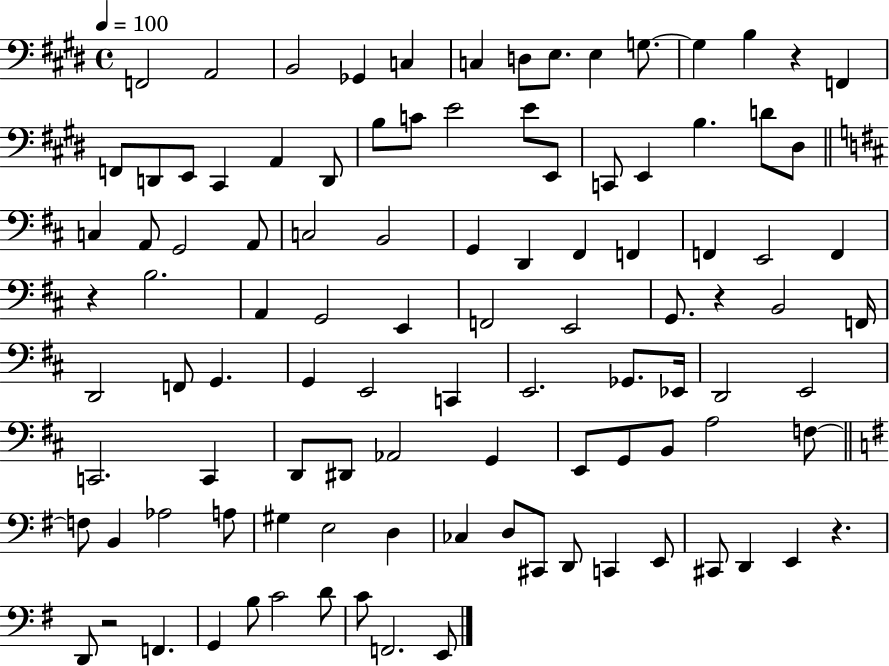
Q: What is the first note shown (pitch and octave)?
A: F2